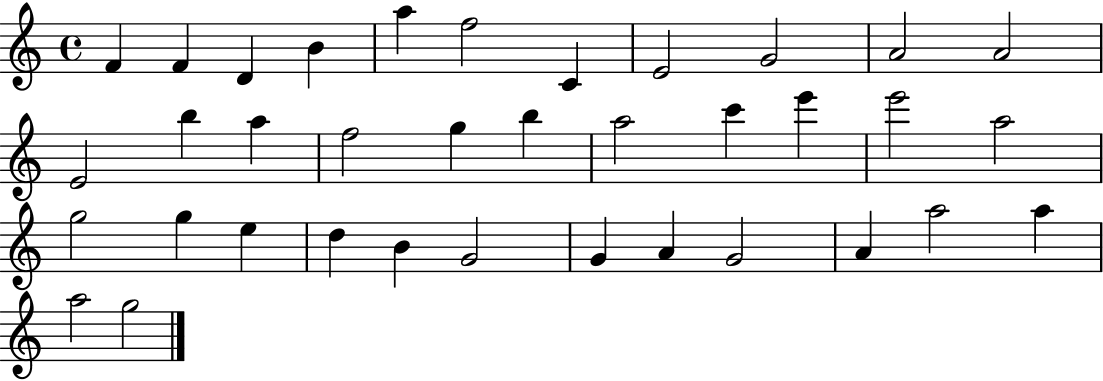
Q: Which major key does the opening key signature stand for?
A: C major